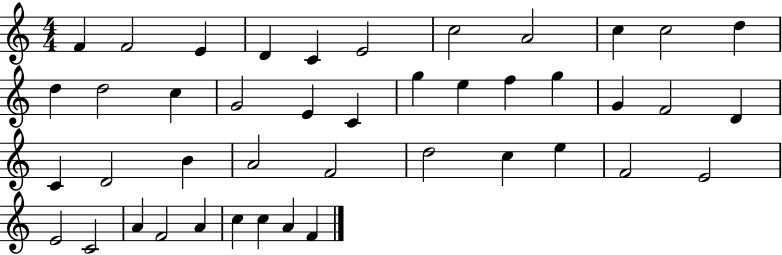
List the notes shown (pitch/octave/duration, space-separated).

F4/q F4/h E4/q D4/q C4/q E4/h C5/h A4/h C5/q C5/h D5/q D5/q D5/h C5/q G4/h E4/q C4/q G5/q E5/q F5/q G5/q G4/q F4/h D4/q C4/q D4/h B4/q A4/h F4/h D5/h C5/q E5/q F4/h E4/h E4/h C4/h A4/q F4/h A4/q C5/q C5/q A4/q F4/q